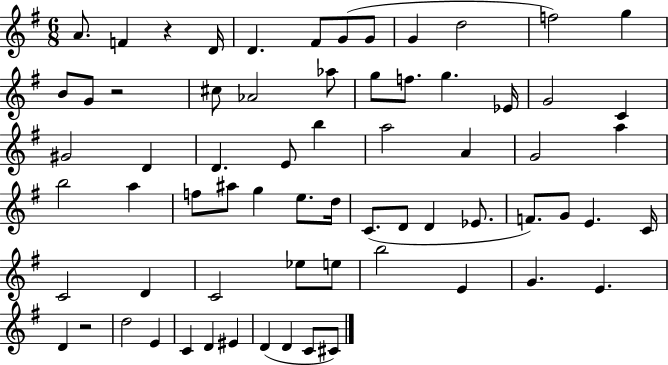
A4/e. F4/q R/q D4/s D4/q. F#4/e G4/e G4/e G4/q D5/h F5/h G5/q B4/e G4/e R/h C#5/e Ab4/h Ab5/e G5/e F5/e. G5/q. Eb4/s G4/h C4/q G#4/h D4/q D4/q. E4/e B5/q A5/h A4/q G4/h A5/q B5/h A5/q F5/e A#5/e G5/q E5/e. D5/s C4/e. D4/e D4/q Eb4/e. F4/e. G4/e E4/q. C4/s C4/h D4/q C4/h Eb5/e E5/e B5/h E4/q G4/q. E4/q. D4/q R/h D5/h E4/q C4/q D4/q E#4/q D4/q D4/q C4/e C#4/e